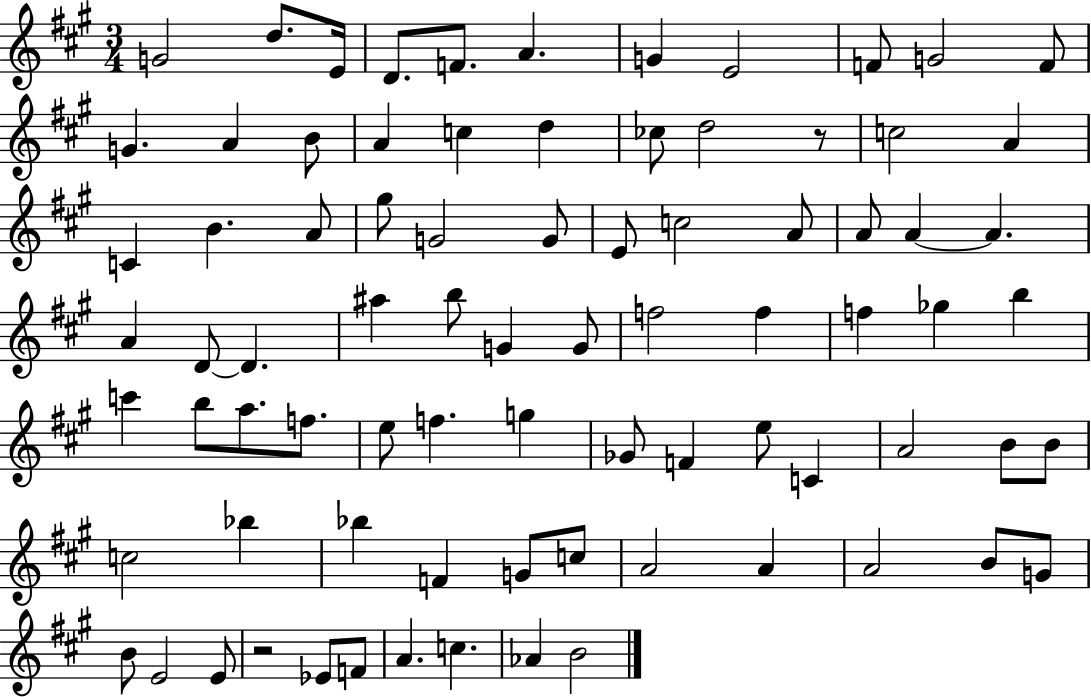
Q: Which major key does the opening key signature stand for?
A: A major